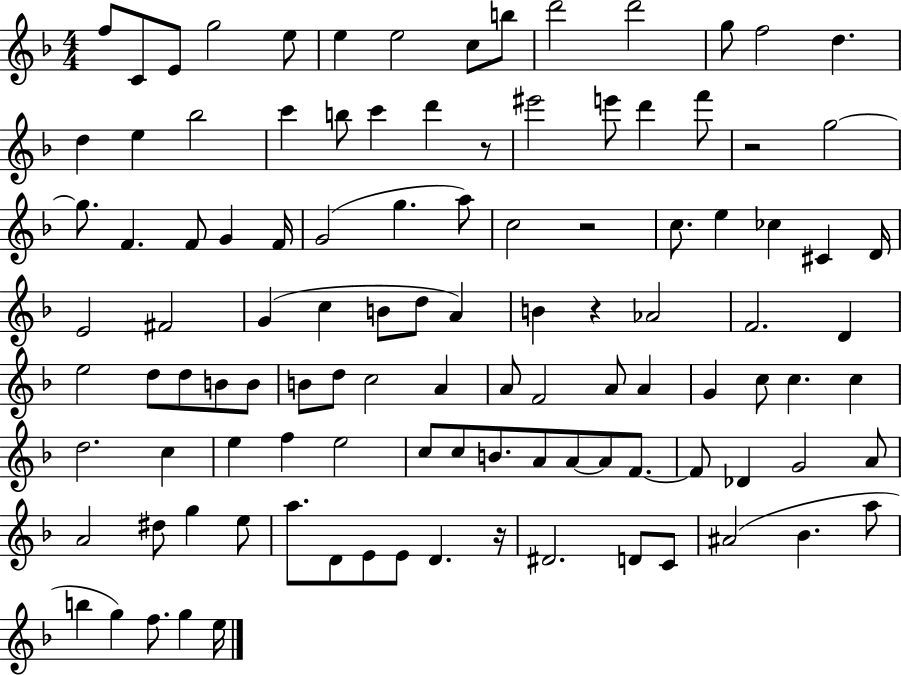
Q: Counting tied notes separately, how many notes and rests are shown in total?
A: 109